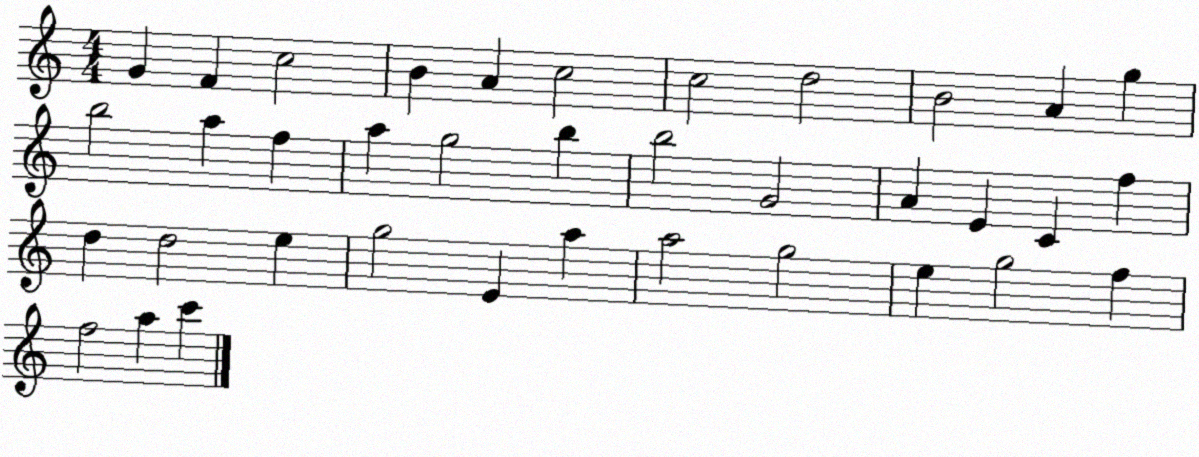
X:1
T:
M:4/4
L:1/8
K:C
G2 F2 c4 | B2 A2 c4 | c4 d4 | B4 A2 g2 |
b4 a2 f2 | a2 g4 b2 | b4 G4 | A2 E2 C2 f2 |
d2 d4 e2 | g4 E2 a2 | a4 g4 | e2 g4 f2 |
f4 a2 c'2 |]